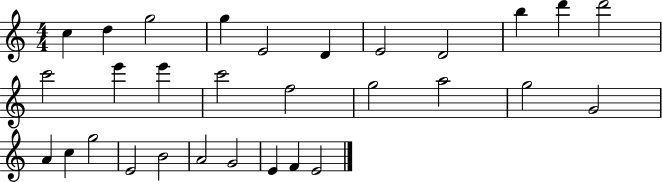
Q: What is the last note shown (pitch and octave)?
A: E4